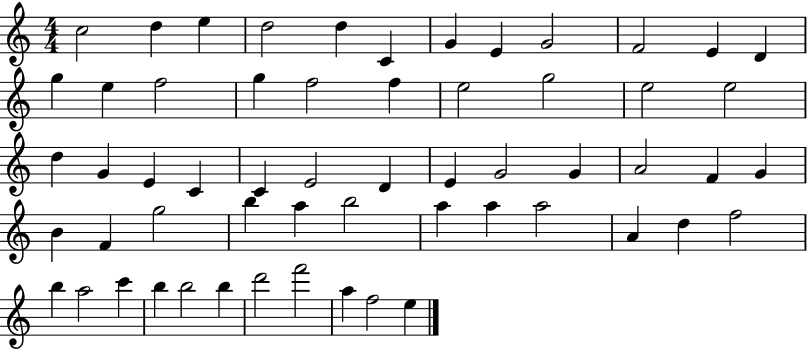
X:1
T:
M:4/4
L:1/8
K:C
c4 d2 e2 | d4 d2 C2 | G2 E2 G4 | F4 E2 D2 |
g2 e2 f4 | g2 f4 f2 | e4 g4 | e4 e4 |
d2 G2 E2 C2 | C2 E4 D2 | E2 G4 G2 | A4 F2 G2 |
B2 F2 g4 | b2 a2 b4 | a2 a2 a4 | A2 d2 f4 |
b2 a4 c'2 | b2 b4 b2 | d'4 f'4 | a2 f4 e2 |]